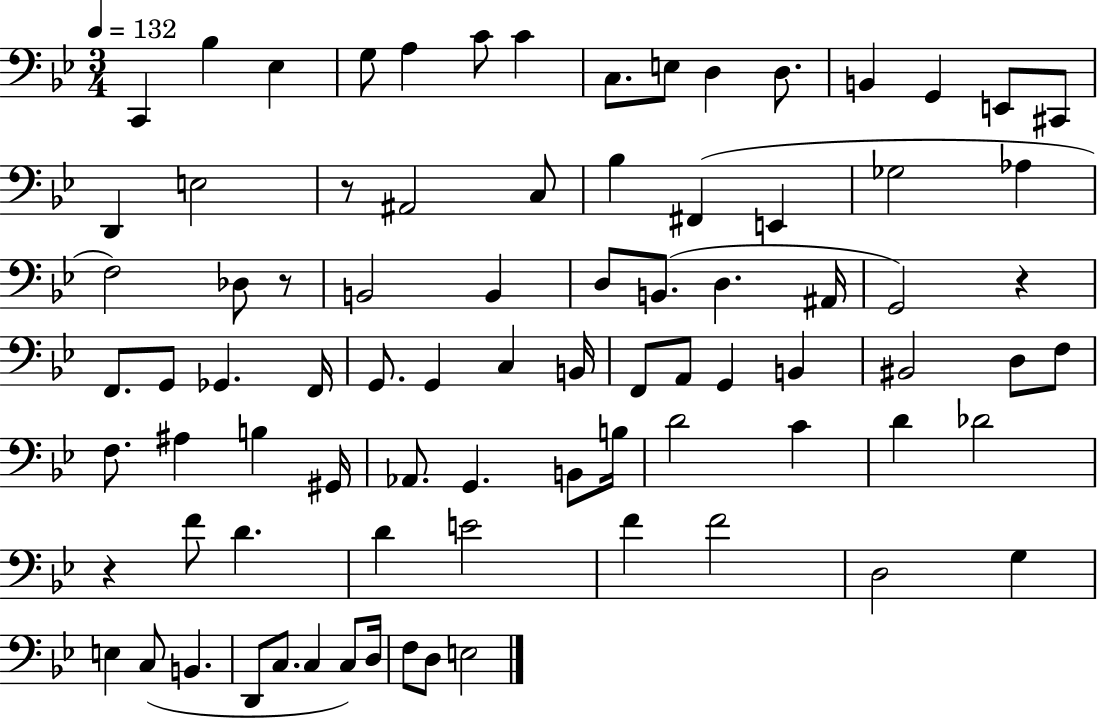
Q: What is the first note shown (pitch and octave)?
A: C2